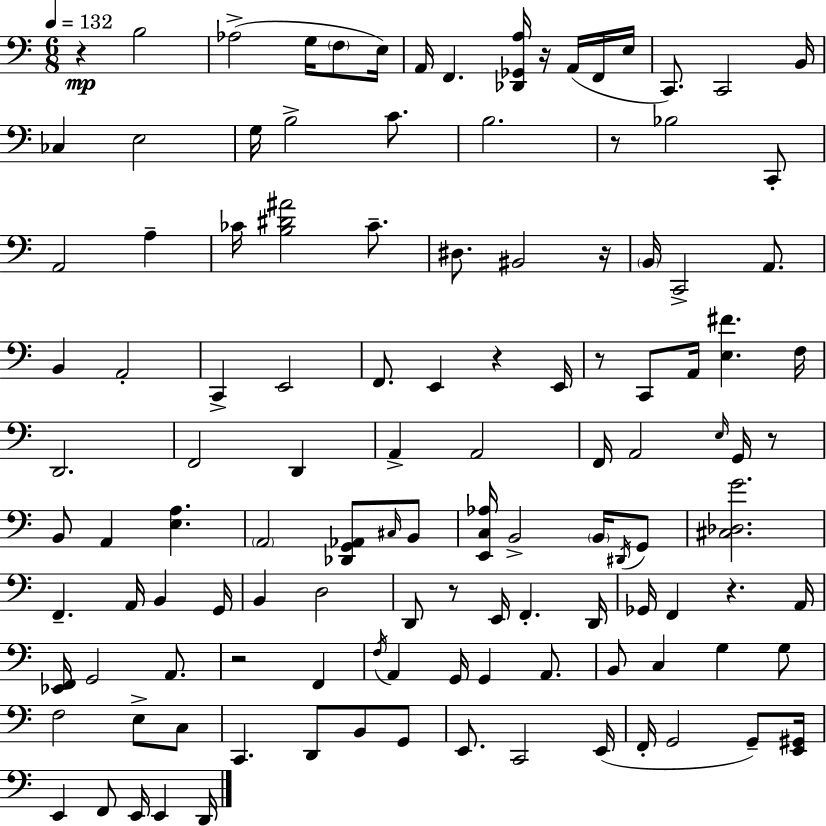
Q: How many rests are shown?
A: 10